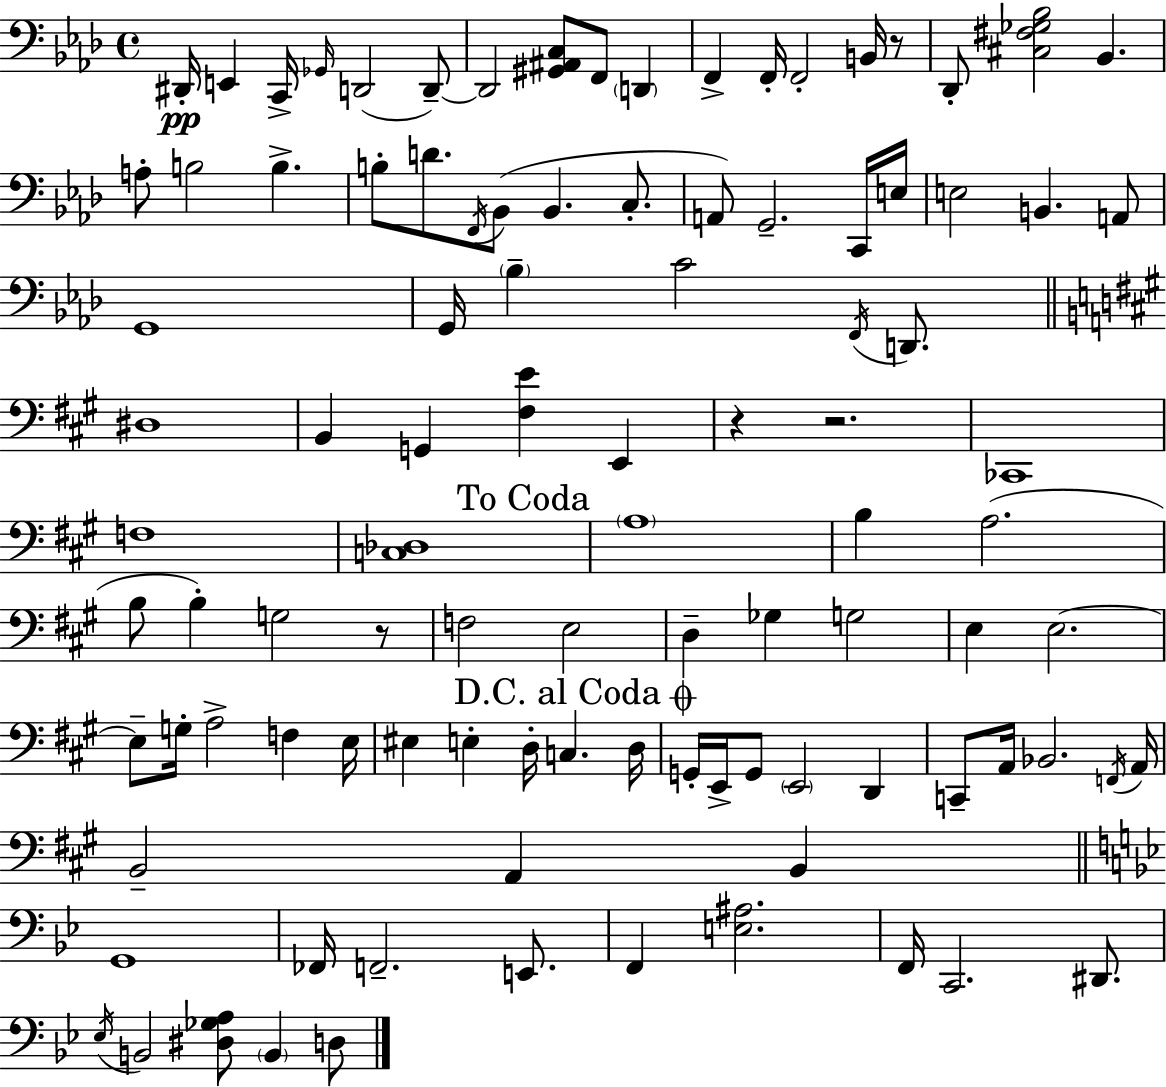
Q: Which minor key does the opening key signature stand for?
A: F minor